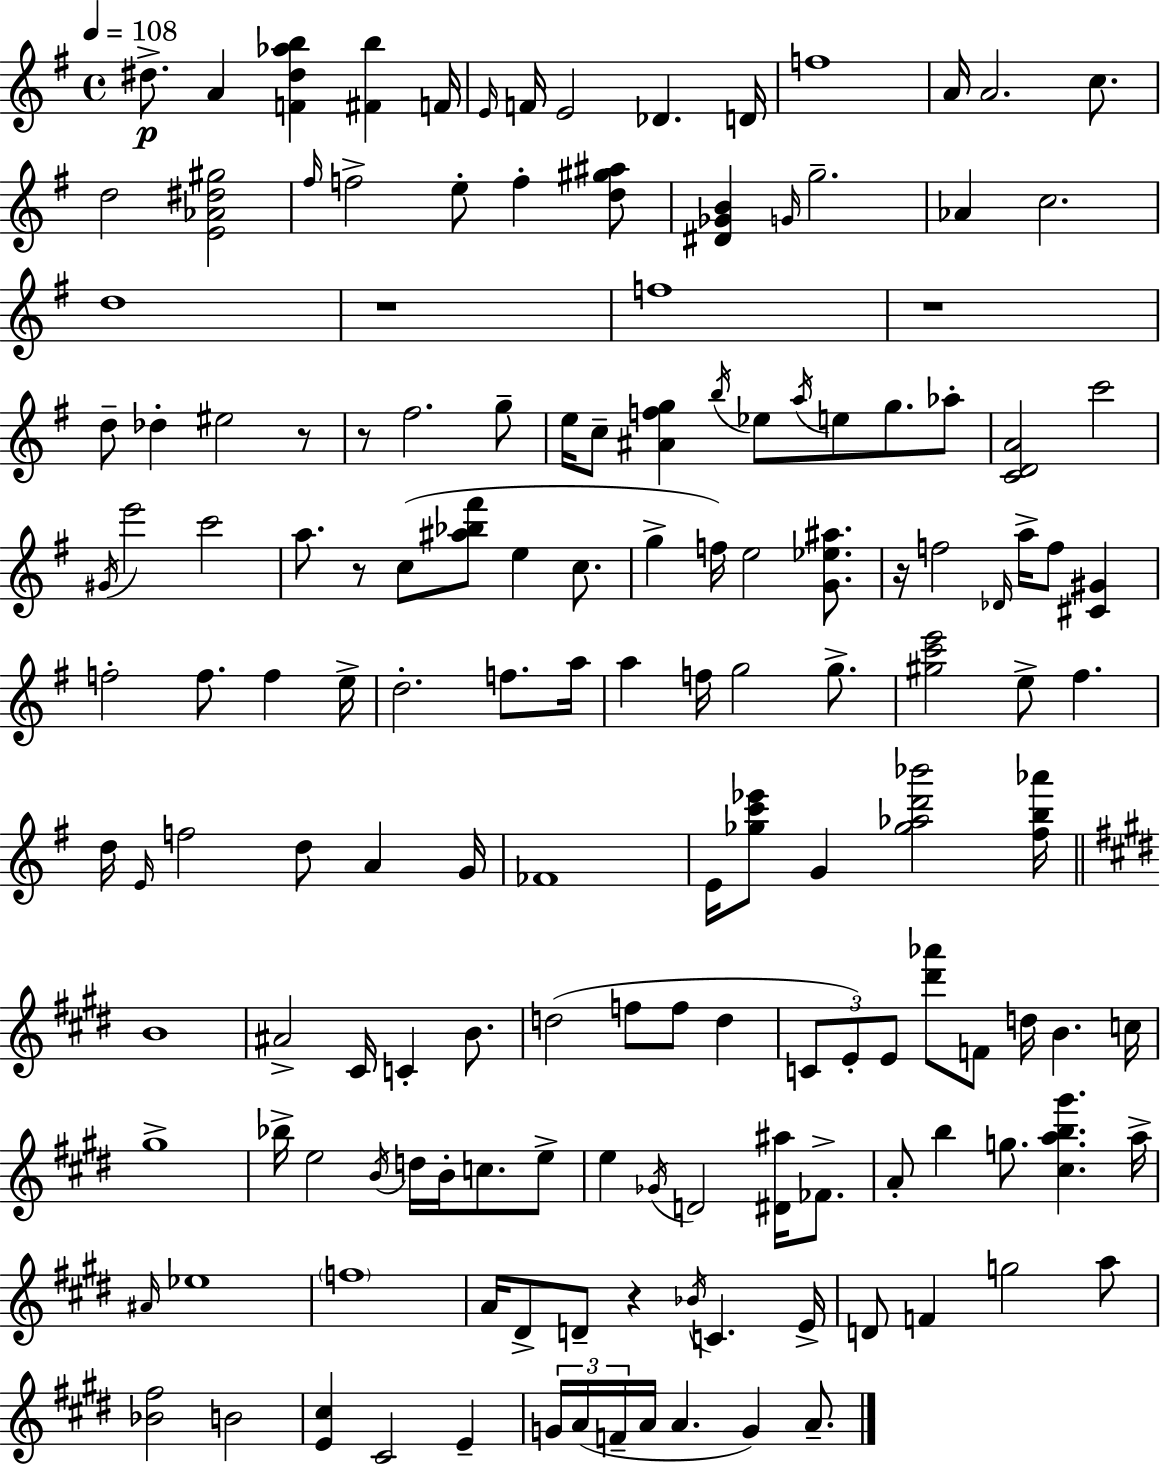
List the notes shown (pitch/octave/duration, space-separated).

D#5/e. A4/q [F4,D#5,Ab5,B5]/q [F#4,B5]/q F4/s {E4/s} F4/s E4/h Db4/q. D4/s F5/w A4/s A4/h. C5/e. D5/h [E4,Ab4,D#5,G#5]/h {F#5/s} F5/h E5/e F5/q [D5,G#5,A#5]/e [D#4,Gb4,B4]/q {G4/s} G5/h. Ab4/q C5/h. D5/w R/w F5/w R/w D5/e Db5/q E#5/h R/e R/e F#5/h. G5/e E5/s C5/e [A#4,F5,G5]/q {B5/s} Eb5/e {A5/s} E5/e G5/e. Ab5/e [C4,D4,A4]/h C6/h {G#4/s} E6/h C6/h A5/e. R/e C5/e [A#5,Bb5,F#6]/e E5/q C5/e. G5/q F5/s E5/h [G4,Eb5,A#5]/e. R/s F5/h {Db4/s} A5/s F5/e [C#4,G#4]/q F5/h F5/e. F5/q E5/s D5/h. F5/e. A5/s A5/q F5/s G5/h G5/e. [G#5,C6,E6]/h E5/e F#5/q. D5/s {E4/s} F5/h D5/e A4/q G4/s Fb4/w E4/s [Gb5,C6,Eb6]/e G4/q [Gb5,Ab5,D6,Bb6]/h [F#5,B5,Ab6]/s B4/w A#4/h C#4/s C4/q B4/e. D5/h F5/e F5/e D5/q 3(C4/e E4/e E4/e) [D#6,Ab6]/e F4/e D5/s B4/q. C5/s G#5/w Bb5/s E5/h {B4/s} D5/s B4/s C5/e. E5/e E5/q {Gb4/s} D4/h [D#4,A#5]/s Fb4/e. A4/e B5/q G5/e. [C#5,A5,B5,G#6]/q. A5/s {A#4/s} Eb5/w F5/w A4/s D#4/e D4/e R/q {Bb4/s} C4/q. E4/s D4/e F4/q G5/h A5/e [Bb4,F#5]/h B4/h [E4,C#5]/q C#4/h E4/q 3(G4/s A4/s F4/s) A4/s A4/q. G4/q A4/e.